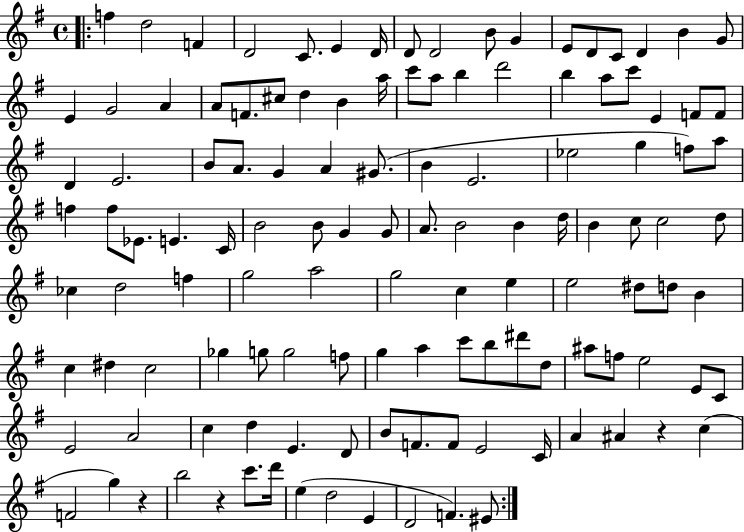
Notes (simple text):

F5/q D5/h F4/q D4/h C4/e. E4/q D4/s D4/e D4/h B4/e G4/q E4/e D4/e C4/e D4/q B4/q G4/e E4/q G4/h A4/q A4/e F4/e. C#5/e D5/q B4/q A5/s C6/e A5/e B5/q D6/h B5/q A5/e C6/e E4/q F4/e F4/e D4/q E4/h. B4/e A4/e. G4/q A4/q G#4/e. B4/q E4/h. Eb5/h G5/q F5/e A5/e F5/q F5/e Eb4/e. E4/q. C4/s B4/h B4/e G4/q G4/e A4/e. B4/h B4/q D5/s B4/q C5/e C5/h D5/e Cb5/q D5/h F5/q G5/h A5/h G5/h C5/q E5/q E5/h D#5/e D5/e B4/q C5/q D#5/q C5/h Gb5/q G5/e G5/h F5/e G5/q A5/q C6/e B5/e D#6/e D5/e A#5/e F5/e E5/h E4/e C4/e E4/h A4/h C5/q D5/q E4/q. D4/e B4/e F4/e. F4/e E4/h C4/s A4/q A#4/q R/q C5/q F4/h G5/q R/q B5/h R/q C6/e. D6/s E5/q D5/h E4/q D4/h F4/q. E#4/e